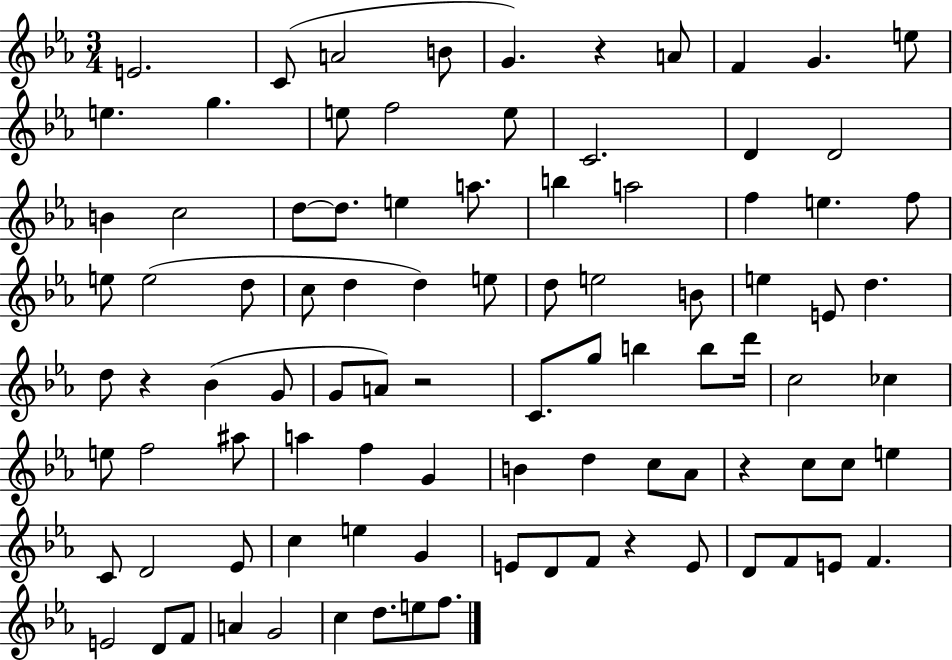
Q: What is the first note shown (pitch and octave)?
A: E4